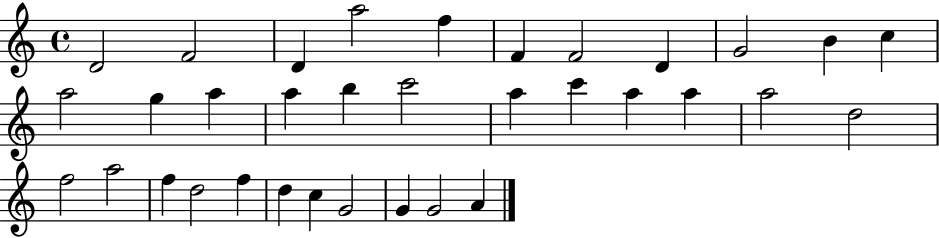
D4/h F4/h D4/q A5/h F5/q F4/q F4/h D4/q G4/h B4/q C5/q A5/h G5/q A5/q A5/q B5/q C6/h A5/q C6/q A5/q A5/q A5/h D5/h F5/h A5/h F5/q D5/h F5/q D5/q C5/q G4/h G4/q G4/h A4/q